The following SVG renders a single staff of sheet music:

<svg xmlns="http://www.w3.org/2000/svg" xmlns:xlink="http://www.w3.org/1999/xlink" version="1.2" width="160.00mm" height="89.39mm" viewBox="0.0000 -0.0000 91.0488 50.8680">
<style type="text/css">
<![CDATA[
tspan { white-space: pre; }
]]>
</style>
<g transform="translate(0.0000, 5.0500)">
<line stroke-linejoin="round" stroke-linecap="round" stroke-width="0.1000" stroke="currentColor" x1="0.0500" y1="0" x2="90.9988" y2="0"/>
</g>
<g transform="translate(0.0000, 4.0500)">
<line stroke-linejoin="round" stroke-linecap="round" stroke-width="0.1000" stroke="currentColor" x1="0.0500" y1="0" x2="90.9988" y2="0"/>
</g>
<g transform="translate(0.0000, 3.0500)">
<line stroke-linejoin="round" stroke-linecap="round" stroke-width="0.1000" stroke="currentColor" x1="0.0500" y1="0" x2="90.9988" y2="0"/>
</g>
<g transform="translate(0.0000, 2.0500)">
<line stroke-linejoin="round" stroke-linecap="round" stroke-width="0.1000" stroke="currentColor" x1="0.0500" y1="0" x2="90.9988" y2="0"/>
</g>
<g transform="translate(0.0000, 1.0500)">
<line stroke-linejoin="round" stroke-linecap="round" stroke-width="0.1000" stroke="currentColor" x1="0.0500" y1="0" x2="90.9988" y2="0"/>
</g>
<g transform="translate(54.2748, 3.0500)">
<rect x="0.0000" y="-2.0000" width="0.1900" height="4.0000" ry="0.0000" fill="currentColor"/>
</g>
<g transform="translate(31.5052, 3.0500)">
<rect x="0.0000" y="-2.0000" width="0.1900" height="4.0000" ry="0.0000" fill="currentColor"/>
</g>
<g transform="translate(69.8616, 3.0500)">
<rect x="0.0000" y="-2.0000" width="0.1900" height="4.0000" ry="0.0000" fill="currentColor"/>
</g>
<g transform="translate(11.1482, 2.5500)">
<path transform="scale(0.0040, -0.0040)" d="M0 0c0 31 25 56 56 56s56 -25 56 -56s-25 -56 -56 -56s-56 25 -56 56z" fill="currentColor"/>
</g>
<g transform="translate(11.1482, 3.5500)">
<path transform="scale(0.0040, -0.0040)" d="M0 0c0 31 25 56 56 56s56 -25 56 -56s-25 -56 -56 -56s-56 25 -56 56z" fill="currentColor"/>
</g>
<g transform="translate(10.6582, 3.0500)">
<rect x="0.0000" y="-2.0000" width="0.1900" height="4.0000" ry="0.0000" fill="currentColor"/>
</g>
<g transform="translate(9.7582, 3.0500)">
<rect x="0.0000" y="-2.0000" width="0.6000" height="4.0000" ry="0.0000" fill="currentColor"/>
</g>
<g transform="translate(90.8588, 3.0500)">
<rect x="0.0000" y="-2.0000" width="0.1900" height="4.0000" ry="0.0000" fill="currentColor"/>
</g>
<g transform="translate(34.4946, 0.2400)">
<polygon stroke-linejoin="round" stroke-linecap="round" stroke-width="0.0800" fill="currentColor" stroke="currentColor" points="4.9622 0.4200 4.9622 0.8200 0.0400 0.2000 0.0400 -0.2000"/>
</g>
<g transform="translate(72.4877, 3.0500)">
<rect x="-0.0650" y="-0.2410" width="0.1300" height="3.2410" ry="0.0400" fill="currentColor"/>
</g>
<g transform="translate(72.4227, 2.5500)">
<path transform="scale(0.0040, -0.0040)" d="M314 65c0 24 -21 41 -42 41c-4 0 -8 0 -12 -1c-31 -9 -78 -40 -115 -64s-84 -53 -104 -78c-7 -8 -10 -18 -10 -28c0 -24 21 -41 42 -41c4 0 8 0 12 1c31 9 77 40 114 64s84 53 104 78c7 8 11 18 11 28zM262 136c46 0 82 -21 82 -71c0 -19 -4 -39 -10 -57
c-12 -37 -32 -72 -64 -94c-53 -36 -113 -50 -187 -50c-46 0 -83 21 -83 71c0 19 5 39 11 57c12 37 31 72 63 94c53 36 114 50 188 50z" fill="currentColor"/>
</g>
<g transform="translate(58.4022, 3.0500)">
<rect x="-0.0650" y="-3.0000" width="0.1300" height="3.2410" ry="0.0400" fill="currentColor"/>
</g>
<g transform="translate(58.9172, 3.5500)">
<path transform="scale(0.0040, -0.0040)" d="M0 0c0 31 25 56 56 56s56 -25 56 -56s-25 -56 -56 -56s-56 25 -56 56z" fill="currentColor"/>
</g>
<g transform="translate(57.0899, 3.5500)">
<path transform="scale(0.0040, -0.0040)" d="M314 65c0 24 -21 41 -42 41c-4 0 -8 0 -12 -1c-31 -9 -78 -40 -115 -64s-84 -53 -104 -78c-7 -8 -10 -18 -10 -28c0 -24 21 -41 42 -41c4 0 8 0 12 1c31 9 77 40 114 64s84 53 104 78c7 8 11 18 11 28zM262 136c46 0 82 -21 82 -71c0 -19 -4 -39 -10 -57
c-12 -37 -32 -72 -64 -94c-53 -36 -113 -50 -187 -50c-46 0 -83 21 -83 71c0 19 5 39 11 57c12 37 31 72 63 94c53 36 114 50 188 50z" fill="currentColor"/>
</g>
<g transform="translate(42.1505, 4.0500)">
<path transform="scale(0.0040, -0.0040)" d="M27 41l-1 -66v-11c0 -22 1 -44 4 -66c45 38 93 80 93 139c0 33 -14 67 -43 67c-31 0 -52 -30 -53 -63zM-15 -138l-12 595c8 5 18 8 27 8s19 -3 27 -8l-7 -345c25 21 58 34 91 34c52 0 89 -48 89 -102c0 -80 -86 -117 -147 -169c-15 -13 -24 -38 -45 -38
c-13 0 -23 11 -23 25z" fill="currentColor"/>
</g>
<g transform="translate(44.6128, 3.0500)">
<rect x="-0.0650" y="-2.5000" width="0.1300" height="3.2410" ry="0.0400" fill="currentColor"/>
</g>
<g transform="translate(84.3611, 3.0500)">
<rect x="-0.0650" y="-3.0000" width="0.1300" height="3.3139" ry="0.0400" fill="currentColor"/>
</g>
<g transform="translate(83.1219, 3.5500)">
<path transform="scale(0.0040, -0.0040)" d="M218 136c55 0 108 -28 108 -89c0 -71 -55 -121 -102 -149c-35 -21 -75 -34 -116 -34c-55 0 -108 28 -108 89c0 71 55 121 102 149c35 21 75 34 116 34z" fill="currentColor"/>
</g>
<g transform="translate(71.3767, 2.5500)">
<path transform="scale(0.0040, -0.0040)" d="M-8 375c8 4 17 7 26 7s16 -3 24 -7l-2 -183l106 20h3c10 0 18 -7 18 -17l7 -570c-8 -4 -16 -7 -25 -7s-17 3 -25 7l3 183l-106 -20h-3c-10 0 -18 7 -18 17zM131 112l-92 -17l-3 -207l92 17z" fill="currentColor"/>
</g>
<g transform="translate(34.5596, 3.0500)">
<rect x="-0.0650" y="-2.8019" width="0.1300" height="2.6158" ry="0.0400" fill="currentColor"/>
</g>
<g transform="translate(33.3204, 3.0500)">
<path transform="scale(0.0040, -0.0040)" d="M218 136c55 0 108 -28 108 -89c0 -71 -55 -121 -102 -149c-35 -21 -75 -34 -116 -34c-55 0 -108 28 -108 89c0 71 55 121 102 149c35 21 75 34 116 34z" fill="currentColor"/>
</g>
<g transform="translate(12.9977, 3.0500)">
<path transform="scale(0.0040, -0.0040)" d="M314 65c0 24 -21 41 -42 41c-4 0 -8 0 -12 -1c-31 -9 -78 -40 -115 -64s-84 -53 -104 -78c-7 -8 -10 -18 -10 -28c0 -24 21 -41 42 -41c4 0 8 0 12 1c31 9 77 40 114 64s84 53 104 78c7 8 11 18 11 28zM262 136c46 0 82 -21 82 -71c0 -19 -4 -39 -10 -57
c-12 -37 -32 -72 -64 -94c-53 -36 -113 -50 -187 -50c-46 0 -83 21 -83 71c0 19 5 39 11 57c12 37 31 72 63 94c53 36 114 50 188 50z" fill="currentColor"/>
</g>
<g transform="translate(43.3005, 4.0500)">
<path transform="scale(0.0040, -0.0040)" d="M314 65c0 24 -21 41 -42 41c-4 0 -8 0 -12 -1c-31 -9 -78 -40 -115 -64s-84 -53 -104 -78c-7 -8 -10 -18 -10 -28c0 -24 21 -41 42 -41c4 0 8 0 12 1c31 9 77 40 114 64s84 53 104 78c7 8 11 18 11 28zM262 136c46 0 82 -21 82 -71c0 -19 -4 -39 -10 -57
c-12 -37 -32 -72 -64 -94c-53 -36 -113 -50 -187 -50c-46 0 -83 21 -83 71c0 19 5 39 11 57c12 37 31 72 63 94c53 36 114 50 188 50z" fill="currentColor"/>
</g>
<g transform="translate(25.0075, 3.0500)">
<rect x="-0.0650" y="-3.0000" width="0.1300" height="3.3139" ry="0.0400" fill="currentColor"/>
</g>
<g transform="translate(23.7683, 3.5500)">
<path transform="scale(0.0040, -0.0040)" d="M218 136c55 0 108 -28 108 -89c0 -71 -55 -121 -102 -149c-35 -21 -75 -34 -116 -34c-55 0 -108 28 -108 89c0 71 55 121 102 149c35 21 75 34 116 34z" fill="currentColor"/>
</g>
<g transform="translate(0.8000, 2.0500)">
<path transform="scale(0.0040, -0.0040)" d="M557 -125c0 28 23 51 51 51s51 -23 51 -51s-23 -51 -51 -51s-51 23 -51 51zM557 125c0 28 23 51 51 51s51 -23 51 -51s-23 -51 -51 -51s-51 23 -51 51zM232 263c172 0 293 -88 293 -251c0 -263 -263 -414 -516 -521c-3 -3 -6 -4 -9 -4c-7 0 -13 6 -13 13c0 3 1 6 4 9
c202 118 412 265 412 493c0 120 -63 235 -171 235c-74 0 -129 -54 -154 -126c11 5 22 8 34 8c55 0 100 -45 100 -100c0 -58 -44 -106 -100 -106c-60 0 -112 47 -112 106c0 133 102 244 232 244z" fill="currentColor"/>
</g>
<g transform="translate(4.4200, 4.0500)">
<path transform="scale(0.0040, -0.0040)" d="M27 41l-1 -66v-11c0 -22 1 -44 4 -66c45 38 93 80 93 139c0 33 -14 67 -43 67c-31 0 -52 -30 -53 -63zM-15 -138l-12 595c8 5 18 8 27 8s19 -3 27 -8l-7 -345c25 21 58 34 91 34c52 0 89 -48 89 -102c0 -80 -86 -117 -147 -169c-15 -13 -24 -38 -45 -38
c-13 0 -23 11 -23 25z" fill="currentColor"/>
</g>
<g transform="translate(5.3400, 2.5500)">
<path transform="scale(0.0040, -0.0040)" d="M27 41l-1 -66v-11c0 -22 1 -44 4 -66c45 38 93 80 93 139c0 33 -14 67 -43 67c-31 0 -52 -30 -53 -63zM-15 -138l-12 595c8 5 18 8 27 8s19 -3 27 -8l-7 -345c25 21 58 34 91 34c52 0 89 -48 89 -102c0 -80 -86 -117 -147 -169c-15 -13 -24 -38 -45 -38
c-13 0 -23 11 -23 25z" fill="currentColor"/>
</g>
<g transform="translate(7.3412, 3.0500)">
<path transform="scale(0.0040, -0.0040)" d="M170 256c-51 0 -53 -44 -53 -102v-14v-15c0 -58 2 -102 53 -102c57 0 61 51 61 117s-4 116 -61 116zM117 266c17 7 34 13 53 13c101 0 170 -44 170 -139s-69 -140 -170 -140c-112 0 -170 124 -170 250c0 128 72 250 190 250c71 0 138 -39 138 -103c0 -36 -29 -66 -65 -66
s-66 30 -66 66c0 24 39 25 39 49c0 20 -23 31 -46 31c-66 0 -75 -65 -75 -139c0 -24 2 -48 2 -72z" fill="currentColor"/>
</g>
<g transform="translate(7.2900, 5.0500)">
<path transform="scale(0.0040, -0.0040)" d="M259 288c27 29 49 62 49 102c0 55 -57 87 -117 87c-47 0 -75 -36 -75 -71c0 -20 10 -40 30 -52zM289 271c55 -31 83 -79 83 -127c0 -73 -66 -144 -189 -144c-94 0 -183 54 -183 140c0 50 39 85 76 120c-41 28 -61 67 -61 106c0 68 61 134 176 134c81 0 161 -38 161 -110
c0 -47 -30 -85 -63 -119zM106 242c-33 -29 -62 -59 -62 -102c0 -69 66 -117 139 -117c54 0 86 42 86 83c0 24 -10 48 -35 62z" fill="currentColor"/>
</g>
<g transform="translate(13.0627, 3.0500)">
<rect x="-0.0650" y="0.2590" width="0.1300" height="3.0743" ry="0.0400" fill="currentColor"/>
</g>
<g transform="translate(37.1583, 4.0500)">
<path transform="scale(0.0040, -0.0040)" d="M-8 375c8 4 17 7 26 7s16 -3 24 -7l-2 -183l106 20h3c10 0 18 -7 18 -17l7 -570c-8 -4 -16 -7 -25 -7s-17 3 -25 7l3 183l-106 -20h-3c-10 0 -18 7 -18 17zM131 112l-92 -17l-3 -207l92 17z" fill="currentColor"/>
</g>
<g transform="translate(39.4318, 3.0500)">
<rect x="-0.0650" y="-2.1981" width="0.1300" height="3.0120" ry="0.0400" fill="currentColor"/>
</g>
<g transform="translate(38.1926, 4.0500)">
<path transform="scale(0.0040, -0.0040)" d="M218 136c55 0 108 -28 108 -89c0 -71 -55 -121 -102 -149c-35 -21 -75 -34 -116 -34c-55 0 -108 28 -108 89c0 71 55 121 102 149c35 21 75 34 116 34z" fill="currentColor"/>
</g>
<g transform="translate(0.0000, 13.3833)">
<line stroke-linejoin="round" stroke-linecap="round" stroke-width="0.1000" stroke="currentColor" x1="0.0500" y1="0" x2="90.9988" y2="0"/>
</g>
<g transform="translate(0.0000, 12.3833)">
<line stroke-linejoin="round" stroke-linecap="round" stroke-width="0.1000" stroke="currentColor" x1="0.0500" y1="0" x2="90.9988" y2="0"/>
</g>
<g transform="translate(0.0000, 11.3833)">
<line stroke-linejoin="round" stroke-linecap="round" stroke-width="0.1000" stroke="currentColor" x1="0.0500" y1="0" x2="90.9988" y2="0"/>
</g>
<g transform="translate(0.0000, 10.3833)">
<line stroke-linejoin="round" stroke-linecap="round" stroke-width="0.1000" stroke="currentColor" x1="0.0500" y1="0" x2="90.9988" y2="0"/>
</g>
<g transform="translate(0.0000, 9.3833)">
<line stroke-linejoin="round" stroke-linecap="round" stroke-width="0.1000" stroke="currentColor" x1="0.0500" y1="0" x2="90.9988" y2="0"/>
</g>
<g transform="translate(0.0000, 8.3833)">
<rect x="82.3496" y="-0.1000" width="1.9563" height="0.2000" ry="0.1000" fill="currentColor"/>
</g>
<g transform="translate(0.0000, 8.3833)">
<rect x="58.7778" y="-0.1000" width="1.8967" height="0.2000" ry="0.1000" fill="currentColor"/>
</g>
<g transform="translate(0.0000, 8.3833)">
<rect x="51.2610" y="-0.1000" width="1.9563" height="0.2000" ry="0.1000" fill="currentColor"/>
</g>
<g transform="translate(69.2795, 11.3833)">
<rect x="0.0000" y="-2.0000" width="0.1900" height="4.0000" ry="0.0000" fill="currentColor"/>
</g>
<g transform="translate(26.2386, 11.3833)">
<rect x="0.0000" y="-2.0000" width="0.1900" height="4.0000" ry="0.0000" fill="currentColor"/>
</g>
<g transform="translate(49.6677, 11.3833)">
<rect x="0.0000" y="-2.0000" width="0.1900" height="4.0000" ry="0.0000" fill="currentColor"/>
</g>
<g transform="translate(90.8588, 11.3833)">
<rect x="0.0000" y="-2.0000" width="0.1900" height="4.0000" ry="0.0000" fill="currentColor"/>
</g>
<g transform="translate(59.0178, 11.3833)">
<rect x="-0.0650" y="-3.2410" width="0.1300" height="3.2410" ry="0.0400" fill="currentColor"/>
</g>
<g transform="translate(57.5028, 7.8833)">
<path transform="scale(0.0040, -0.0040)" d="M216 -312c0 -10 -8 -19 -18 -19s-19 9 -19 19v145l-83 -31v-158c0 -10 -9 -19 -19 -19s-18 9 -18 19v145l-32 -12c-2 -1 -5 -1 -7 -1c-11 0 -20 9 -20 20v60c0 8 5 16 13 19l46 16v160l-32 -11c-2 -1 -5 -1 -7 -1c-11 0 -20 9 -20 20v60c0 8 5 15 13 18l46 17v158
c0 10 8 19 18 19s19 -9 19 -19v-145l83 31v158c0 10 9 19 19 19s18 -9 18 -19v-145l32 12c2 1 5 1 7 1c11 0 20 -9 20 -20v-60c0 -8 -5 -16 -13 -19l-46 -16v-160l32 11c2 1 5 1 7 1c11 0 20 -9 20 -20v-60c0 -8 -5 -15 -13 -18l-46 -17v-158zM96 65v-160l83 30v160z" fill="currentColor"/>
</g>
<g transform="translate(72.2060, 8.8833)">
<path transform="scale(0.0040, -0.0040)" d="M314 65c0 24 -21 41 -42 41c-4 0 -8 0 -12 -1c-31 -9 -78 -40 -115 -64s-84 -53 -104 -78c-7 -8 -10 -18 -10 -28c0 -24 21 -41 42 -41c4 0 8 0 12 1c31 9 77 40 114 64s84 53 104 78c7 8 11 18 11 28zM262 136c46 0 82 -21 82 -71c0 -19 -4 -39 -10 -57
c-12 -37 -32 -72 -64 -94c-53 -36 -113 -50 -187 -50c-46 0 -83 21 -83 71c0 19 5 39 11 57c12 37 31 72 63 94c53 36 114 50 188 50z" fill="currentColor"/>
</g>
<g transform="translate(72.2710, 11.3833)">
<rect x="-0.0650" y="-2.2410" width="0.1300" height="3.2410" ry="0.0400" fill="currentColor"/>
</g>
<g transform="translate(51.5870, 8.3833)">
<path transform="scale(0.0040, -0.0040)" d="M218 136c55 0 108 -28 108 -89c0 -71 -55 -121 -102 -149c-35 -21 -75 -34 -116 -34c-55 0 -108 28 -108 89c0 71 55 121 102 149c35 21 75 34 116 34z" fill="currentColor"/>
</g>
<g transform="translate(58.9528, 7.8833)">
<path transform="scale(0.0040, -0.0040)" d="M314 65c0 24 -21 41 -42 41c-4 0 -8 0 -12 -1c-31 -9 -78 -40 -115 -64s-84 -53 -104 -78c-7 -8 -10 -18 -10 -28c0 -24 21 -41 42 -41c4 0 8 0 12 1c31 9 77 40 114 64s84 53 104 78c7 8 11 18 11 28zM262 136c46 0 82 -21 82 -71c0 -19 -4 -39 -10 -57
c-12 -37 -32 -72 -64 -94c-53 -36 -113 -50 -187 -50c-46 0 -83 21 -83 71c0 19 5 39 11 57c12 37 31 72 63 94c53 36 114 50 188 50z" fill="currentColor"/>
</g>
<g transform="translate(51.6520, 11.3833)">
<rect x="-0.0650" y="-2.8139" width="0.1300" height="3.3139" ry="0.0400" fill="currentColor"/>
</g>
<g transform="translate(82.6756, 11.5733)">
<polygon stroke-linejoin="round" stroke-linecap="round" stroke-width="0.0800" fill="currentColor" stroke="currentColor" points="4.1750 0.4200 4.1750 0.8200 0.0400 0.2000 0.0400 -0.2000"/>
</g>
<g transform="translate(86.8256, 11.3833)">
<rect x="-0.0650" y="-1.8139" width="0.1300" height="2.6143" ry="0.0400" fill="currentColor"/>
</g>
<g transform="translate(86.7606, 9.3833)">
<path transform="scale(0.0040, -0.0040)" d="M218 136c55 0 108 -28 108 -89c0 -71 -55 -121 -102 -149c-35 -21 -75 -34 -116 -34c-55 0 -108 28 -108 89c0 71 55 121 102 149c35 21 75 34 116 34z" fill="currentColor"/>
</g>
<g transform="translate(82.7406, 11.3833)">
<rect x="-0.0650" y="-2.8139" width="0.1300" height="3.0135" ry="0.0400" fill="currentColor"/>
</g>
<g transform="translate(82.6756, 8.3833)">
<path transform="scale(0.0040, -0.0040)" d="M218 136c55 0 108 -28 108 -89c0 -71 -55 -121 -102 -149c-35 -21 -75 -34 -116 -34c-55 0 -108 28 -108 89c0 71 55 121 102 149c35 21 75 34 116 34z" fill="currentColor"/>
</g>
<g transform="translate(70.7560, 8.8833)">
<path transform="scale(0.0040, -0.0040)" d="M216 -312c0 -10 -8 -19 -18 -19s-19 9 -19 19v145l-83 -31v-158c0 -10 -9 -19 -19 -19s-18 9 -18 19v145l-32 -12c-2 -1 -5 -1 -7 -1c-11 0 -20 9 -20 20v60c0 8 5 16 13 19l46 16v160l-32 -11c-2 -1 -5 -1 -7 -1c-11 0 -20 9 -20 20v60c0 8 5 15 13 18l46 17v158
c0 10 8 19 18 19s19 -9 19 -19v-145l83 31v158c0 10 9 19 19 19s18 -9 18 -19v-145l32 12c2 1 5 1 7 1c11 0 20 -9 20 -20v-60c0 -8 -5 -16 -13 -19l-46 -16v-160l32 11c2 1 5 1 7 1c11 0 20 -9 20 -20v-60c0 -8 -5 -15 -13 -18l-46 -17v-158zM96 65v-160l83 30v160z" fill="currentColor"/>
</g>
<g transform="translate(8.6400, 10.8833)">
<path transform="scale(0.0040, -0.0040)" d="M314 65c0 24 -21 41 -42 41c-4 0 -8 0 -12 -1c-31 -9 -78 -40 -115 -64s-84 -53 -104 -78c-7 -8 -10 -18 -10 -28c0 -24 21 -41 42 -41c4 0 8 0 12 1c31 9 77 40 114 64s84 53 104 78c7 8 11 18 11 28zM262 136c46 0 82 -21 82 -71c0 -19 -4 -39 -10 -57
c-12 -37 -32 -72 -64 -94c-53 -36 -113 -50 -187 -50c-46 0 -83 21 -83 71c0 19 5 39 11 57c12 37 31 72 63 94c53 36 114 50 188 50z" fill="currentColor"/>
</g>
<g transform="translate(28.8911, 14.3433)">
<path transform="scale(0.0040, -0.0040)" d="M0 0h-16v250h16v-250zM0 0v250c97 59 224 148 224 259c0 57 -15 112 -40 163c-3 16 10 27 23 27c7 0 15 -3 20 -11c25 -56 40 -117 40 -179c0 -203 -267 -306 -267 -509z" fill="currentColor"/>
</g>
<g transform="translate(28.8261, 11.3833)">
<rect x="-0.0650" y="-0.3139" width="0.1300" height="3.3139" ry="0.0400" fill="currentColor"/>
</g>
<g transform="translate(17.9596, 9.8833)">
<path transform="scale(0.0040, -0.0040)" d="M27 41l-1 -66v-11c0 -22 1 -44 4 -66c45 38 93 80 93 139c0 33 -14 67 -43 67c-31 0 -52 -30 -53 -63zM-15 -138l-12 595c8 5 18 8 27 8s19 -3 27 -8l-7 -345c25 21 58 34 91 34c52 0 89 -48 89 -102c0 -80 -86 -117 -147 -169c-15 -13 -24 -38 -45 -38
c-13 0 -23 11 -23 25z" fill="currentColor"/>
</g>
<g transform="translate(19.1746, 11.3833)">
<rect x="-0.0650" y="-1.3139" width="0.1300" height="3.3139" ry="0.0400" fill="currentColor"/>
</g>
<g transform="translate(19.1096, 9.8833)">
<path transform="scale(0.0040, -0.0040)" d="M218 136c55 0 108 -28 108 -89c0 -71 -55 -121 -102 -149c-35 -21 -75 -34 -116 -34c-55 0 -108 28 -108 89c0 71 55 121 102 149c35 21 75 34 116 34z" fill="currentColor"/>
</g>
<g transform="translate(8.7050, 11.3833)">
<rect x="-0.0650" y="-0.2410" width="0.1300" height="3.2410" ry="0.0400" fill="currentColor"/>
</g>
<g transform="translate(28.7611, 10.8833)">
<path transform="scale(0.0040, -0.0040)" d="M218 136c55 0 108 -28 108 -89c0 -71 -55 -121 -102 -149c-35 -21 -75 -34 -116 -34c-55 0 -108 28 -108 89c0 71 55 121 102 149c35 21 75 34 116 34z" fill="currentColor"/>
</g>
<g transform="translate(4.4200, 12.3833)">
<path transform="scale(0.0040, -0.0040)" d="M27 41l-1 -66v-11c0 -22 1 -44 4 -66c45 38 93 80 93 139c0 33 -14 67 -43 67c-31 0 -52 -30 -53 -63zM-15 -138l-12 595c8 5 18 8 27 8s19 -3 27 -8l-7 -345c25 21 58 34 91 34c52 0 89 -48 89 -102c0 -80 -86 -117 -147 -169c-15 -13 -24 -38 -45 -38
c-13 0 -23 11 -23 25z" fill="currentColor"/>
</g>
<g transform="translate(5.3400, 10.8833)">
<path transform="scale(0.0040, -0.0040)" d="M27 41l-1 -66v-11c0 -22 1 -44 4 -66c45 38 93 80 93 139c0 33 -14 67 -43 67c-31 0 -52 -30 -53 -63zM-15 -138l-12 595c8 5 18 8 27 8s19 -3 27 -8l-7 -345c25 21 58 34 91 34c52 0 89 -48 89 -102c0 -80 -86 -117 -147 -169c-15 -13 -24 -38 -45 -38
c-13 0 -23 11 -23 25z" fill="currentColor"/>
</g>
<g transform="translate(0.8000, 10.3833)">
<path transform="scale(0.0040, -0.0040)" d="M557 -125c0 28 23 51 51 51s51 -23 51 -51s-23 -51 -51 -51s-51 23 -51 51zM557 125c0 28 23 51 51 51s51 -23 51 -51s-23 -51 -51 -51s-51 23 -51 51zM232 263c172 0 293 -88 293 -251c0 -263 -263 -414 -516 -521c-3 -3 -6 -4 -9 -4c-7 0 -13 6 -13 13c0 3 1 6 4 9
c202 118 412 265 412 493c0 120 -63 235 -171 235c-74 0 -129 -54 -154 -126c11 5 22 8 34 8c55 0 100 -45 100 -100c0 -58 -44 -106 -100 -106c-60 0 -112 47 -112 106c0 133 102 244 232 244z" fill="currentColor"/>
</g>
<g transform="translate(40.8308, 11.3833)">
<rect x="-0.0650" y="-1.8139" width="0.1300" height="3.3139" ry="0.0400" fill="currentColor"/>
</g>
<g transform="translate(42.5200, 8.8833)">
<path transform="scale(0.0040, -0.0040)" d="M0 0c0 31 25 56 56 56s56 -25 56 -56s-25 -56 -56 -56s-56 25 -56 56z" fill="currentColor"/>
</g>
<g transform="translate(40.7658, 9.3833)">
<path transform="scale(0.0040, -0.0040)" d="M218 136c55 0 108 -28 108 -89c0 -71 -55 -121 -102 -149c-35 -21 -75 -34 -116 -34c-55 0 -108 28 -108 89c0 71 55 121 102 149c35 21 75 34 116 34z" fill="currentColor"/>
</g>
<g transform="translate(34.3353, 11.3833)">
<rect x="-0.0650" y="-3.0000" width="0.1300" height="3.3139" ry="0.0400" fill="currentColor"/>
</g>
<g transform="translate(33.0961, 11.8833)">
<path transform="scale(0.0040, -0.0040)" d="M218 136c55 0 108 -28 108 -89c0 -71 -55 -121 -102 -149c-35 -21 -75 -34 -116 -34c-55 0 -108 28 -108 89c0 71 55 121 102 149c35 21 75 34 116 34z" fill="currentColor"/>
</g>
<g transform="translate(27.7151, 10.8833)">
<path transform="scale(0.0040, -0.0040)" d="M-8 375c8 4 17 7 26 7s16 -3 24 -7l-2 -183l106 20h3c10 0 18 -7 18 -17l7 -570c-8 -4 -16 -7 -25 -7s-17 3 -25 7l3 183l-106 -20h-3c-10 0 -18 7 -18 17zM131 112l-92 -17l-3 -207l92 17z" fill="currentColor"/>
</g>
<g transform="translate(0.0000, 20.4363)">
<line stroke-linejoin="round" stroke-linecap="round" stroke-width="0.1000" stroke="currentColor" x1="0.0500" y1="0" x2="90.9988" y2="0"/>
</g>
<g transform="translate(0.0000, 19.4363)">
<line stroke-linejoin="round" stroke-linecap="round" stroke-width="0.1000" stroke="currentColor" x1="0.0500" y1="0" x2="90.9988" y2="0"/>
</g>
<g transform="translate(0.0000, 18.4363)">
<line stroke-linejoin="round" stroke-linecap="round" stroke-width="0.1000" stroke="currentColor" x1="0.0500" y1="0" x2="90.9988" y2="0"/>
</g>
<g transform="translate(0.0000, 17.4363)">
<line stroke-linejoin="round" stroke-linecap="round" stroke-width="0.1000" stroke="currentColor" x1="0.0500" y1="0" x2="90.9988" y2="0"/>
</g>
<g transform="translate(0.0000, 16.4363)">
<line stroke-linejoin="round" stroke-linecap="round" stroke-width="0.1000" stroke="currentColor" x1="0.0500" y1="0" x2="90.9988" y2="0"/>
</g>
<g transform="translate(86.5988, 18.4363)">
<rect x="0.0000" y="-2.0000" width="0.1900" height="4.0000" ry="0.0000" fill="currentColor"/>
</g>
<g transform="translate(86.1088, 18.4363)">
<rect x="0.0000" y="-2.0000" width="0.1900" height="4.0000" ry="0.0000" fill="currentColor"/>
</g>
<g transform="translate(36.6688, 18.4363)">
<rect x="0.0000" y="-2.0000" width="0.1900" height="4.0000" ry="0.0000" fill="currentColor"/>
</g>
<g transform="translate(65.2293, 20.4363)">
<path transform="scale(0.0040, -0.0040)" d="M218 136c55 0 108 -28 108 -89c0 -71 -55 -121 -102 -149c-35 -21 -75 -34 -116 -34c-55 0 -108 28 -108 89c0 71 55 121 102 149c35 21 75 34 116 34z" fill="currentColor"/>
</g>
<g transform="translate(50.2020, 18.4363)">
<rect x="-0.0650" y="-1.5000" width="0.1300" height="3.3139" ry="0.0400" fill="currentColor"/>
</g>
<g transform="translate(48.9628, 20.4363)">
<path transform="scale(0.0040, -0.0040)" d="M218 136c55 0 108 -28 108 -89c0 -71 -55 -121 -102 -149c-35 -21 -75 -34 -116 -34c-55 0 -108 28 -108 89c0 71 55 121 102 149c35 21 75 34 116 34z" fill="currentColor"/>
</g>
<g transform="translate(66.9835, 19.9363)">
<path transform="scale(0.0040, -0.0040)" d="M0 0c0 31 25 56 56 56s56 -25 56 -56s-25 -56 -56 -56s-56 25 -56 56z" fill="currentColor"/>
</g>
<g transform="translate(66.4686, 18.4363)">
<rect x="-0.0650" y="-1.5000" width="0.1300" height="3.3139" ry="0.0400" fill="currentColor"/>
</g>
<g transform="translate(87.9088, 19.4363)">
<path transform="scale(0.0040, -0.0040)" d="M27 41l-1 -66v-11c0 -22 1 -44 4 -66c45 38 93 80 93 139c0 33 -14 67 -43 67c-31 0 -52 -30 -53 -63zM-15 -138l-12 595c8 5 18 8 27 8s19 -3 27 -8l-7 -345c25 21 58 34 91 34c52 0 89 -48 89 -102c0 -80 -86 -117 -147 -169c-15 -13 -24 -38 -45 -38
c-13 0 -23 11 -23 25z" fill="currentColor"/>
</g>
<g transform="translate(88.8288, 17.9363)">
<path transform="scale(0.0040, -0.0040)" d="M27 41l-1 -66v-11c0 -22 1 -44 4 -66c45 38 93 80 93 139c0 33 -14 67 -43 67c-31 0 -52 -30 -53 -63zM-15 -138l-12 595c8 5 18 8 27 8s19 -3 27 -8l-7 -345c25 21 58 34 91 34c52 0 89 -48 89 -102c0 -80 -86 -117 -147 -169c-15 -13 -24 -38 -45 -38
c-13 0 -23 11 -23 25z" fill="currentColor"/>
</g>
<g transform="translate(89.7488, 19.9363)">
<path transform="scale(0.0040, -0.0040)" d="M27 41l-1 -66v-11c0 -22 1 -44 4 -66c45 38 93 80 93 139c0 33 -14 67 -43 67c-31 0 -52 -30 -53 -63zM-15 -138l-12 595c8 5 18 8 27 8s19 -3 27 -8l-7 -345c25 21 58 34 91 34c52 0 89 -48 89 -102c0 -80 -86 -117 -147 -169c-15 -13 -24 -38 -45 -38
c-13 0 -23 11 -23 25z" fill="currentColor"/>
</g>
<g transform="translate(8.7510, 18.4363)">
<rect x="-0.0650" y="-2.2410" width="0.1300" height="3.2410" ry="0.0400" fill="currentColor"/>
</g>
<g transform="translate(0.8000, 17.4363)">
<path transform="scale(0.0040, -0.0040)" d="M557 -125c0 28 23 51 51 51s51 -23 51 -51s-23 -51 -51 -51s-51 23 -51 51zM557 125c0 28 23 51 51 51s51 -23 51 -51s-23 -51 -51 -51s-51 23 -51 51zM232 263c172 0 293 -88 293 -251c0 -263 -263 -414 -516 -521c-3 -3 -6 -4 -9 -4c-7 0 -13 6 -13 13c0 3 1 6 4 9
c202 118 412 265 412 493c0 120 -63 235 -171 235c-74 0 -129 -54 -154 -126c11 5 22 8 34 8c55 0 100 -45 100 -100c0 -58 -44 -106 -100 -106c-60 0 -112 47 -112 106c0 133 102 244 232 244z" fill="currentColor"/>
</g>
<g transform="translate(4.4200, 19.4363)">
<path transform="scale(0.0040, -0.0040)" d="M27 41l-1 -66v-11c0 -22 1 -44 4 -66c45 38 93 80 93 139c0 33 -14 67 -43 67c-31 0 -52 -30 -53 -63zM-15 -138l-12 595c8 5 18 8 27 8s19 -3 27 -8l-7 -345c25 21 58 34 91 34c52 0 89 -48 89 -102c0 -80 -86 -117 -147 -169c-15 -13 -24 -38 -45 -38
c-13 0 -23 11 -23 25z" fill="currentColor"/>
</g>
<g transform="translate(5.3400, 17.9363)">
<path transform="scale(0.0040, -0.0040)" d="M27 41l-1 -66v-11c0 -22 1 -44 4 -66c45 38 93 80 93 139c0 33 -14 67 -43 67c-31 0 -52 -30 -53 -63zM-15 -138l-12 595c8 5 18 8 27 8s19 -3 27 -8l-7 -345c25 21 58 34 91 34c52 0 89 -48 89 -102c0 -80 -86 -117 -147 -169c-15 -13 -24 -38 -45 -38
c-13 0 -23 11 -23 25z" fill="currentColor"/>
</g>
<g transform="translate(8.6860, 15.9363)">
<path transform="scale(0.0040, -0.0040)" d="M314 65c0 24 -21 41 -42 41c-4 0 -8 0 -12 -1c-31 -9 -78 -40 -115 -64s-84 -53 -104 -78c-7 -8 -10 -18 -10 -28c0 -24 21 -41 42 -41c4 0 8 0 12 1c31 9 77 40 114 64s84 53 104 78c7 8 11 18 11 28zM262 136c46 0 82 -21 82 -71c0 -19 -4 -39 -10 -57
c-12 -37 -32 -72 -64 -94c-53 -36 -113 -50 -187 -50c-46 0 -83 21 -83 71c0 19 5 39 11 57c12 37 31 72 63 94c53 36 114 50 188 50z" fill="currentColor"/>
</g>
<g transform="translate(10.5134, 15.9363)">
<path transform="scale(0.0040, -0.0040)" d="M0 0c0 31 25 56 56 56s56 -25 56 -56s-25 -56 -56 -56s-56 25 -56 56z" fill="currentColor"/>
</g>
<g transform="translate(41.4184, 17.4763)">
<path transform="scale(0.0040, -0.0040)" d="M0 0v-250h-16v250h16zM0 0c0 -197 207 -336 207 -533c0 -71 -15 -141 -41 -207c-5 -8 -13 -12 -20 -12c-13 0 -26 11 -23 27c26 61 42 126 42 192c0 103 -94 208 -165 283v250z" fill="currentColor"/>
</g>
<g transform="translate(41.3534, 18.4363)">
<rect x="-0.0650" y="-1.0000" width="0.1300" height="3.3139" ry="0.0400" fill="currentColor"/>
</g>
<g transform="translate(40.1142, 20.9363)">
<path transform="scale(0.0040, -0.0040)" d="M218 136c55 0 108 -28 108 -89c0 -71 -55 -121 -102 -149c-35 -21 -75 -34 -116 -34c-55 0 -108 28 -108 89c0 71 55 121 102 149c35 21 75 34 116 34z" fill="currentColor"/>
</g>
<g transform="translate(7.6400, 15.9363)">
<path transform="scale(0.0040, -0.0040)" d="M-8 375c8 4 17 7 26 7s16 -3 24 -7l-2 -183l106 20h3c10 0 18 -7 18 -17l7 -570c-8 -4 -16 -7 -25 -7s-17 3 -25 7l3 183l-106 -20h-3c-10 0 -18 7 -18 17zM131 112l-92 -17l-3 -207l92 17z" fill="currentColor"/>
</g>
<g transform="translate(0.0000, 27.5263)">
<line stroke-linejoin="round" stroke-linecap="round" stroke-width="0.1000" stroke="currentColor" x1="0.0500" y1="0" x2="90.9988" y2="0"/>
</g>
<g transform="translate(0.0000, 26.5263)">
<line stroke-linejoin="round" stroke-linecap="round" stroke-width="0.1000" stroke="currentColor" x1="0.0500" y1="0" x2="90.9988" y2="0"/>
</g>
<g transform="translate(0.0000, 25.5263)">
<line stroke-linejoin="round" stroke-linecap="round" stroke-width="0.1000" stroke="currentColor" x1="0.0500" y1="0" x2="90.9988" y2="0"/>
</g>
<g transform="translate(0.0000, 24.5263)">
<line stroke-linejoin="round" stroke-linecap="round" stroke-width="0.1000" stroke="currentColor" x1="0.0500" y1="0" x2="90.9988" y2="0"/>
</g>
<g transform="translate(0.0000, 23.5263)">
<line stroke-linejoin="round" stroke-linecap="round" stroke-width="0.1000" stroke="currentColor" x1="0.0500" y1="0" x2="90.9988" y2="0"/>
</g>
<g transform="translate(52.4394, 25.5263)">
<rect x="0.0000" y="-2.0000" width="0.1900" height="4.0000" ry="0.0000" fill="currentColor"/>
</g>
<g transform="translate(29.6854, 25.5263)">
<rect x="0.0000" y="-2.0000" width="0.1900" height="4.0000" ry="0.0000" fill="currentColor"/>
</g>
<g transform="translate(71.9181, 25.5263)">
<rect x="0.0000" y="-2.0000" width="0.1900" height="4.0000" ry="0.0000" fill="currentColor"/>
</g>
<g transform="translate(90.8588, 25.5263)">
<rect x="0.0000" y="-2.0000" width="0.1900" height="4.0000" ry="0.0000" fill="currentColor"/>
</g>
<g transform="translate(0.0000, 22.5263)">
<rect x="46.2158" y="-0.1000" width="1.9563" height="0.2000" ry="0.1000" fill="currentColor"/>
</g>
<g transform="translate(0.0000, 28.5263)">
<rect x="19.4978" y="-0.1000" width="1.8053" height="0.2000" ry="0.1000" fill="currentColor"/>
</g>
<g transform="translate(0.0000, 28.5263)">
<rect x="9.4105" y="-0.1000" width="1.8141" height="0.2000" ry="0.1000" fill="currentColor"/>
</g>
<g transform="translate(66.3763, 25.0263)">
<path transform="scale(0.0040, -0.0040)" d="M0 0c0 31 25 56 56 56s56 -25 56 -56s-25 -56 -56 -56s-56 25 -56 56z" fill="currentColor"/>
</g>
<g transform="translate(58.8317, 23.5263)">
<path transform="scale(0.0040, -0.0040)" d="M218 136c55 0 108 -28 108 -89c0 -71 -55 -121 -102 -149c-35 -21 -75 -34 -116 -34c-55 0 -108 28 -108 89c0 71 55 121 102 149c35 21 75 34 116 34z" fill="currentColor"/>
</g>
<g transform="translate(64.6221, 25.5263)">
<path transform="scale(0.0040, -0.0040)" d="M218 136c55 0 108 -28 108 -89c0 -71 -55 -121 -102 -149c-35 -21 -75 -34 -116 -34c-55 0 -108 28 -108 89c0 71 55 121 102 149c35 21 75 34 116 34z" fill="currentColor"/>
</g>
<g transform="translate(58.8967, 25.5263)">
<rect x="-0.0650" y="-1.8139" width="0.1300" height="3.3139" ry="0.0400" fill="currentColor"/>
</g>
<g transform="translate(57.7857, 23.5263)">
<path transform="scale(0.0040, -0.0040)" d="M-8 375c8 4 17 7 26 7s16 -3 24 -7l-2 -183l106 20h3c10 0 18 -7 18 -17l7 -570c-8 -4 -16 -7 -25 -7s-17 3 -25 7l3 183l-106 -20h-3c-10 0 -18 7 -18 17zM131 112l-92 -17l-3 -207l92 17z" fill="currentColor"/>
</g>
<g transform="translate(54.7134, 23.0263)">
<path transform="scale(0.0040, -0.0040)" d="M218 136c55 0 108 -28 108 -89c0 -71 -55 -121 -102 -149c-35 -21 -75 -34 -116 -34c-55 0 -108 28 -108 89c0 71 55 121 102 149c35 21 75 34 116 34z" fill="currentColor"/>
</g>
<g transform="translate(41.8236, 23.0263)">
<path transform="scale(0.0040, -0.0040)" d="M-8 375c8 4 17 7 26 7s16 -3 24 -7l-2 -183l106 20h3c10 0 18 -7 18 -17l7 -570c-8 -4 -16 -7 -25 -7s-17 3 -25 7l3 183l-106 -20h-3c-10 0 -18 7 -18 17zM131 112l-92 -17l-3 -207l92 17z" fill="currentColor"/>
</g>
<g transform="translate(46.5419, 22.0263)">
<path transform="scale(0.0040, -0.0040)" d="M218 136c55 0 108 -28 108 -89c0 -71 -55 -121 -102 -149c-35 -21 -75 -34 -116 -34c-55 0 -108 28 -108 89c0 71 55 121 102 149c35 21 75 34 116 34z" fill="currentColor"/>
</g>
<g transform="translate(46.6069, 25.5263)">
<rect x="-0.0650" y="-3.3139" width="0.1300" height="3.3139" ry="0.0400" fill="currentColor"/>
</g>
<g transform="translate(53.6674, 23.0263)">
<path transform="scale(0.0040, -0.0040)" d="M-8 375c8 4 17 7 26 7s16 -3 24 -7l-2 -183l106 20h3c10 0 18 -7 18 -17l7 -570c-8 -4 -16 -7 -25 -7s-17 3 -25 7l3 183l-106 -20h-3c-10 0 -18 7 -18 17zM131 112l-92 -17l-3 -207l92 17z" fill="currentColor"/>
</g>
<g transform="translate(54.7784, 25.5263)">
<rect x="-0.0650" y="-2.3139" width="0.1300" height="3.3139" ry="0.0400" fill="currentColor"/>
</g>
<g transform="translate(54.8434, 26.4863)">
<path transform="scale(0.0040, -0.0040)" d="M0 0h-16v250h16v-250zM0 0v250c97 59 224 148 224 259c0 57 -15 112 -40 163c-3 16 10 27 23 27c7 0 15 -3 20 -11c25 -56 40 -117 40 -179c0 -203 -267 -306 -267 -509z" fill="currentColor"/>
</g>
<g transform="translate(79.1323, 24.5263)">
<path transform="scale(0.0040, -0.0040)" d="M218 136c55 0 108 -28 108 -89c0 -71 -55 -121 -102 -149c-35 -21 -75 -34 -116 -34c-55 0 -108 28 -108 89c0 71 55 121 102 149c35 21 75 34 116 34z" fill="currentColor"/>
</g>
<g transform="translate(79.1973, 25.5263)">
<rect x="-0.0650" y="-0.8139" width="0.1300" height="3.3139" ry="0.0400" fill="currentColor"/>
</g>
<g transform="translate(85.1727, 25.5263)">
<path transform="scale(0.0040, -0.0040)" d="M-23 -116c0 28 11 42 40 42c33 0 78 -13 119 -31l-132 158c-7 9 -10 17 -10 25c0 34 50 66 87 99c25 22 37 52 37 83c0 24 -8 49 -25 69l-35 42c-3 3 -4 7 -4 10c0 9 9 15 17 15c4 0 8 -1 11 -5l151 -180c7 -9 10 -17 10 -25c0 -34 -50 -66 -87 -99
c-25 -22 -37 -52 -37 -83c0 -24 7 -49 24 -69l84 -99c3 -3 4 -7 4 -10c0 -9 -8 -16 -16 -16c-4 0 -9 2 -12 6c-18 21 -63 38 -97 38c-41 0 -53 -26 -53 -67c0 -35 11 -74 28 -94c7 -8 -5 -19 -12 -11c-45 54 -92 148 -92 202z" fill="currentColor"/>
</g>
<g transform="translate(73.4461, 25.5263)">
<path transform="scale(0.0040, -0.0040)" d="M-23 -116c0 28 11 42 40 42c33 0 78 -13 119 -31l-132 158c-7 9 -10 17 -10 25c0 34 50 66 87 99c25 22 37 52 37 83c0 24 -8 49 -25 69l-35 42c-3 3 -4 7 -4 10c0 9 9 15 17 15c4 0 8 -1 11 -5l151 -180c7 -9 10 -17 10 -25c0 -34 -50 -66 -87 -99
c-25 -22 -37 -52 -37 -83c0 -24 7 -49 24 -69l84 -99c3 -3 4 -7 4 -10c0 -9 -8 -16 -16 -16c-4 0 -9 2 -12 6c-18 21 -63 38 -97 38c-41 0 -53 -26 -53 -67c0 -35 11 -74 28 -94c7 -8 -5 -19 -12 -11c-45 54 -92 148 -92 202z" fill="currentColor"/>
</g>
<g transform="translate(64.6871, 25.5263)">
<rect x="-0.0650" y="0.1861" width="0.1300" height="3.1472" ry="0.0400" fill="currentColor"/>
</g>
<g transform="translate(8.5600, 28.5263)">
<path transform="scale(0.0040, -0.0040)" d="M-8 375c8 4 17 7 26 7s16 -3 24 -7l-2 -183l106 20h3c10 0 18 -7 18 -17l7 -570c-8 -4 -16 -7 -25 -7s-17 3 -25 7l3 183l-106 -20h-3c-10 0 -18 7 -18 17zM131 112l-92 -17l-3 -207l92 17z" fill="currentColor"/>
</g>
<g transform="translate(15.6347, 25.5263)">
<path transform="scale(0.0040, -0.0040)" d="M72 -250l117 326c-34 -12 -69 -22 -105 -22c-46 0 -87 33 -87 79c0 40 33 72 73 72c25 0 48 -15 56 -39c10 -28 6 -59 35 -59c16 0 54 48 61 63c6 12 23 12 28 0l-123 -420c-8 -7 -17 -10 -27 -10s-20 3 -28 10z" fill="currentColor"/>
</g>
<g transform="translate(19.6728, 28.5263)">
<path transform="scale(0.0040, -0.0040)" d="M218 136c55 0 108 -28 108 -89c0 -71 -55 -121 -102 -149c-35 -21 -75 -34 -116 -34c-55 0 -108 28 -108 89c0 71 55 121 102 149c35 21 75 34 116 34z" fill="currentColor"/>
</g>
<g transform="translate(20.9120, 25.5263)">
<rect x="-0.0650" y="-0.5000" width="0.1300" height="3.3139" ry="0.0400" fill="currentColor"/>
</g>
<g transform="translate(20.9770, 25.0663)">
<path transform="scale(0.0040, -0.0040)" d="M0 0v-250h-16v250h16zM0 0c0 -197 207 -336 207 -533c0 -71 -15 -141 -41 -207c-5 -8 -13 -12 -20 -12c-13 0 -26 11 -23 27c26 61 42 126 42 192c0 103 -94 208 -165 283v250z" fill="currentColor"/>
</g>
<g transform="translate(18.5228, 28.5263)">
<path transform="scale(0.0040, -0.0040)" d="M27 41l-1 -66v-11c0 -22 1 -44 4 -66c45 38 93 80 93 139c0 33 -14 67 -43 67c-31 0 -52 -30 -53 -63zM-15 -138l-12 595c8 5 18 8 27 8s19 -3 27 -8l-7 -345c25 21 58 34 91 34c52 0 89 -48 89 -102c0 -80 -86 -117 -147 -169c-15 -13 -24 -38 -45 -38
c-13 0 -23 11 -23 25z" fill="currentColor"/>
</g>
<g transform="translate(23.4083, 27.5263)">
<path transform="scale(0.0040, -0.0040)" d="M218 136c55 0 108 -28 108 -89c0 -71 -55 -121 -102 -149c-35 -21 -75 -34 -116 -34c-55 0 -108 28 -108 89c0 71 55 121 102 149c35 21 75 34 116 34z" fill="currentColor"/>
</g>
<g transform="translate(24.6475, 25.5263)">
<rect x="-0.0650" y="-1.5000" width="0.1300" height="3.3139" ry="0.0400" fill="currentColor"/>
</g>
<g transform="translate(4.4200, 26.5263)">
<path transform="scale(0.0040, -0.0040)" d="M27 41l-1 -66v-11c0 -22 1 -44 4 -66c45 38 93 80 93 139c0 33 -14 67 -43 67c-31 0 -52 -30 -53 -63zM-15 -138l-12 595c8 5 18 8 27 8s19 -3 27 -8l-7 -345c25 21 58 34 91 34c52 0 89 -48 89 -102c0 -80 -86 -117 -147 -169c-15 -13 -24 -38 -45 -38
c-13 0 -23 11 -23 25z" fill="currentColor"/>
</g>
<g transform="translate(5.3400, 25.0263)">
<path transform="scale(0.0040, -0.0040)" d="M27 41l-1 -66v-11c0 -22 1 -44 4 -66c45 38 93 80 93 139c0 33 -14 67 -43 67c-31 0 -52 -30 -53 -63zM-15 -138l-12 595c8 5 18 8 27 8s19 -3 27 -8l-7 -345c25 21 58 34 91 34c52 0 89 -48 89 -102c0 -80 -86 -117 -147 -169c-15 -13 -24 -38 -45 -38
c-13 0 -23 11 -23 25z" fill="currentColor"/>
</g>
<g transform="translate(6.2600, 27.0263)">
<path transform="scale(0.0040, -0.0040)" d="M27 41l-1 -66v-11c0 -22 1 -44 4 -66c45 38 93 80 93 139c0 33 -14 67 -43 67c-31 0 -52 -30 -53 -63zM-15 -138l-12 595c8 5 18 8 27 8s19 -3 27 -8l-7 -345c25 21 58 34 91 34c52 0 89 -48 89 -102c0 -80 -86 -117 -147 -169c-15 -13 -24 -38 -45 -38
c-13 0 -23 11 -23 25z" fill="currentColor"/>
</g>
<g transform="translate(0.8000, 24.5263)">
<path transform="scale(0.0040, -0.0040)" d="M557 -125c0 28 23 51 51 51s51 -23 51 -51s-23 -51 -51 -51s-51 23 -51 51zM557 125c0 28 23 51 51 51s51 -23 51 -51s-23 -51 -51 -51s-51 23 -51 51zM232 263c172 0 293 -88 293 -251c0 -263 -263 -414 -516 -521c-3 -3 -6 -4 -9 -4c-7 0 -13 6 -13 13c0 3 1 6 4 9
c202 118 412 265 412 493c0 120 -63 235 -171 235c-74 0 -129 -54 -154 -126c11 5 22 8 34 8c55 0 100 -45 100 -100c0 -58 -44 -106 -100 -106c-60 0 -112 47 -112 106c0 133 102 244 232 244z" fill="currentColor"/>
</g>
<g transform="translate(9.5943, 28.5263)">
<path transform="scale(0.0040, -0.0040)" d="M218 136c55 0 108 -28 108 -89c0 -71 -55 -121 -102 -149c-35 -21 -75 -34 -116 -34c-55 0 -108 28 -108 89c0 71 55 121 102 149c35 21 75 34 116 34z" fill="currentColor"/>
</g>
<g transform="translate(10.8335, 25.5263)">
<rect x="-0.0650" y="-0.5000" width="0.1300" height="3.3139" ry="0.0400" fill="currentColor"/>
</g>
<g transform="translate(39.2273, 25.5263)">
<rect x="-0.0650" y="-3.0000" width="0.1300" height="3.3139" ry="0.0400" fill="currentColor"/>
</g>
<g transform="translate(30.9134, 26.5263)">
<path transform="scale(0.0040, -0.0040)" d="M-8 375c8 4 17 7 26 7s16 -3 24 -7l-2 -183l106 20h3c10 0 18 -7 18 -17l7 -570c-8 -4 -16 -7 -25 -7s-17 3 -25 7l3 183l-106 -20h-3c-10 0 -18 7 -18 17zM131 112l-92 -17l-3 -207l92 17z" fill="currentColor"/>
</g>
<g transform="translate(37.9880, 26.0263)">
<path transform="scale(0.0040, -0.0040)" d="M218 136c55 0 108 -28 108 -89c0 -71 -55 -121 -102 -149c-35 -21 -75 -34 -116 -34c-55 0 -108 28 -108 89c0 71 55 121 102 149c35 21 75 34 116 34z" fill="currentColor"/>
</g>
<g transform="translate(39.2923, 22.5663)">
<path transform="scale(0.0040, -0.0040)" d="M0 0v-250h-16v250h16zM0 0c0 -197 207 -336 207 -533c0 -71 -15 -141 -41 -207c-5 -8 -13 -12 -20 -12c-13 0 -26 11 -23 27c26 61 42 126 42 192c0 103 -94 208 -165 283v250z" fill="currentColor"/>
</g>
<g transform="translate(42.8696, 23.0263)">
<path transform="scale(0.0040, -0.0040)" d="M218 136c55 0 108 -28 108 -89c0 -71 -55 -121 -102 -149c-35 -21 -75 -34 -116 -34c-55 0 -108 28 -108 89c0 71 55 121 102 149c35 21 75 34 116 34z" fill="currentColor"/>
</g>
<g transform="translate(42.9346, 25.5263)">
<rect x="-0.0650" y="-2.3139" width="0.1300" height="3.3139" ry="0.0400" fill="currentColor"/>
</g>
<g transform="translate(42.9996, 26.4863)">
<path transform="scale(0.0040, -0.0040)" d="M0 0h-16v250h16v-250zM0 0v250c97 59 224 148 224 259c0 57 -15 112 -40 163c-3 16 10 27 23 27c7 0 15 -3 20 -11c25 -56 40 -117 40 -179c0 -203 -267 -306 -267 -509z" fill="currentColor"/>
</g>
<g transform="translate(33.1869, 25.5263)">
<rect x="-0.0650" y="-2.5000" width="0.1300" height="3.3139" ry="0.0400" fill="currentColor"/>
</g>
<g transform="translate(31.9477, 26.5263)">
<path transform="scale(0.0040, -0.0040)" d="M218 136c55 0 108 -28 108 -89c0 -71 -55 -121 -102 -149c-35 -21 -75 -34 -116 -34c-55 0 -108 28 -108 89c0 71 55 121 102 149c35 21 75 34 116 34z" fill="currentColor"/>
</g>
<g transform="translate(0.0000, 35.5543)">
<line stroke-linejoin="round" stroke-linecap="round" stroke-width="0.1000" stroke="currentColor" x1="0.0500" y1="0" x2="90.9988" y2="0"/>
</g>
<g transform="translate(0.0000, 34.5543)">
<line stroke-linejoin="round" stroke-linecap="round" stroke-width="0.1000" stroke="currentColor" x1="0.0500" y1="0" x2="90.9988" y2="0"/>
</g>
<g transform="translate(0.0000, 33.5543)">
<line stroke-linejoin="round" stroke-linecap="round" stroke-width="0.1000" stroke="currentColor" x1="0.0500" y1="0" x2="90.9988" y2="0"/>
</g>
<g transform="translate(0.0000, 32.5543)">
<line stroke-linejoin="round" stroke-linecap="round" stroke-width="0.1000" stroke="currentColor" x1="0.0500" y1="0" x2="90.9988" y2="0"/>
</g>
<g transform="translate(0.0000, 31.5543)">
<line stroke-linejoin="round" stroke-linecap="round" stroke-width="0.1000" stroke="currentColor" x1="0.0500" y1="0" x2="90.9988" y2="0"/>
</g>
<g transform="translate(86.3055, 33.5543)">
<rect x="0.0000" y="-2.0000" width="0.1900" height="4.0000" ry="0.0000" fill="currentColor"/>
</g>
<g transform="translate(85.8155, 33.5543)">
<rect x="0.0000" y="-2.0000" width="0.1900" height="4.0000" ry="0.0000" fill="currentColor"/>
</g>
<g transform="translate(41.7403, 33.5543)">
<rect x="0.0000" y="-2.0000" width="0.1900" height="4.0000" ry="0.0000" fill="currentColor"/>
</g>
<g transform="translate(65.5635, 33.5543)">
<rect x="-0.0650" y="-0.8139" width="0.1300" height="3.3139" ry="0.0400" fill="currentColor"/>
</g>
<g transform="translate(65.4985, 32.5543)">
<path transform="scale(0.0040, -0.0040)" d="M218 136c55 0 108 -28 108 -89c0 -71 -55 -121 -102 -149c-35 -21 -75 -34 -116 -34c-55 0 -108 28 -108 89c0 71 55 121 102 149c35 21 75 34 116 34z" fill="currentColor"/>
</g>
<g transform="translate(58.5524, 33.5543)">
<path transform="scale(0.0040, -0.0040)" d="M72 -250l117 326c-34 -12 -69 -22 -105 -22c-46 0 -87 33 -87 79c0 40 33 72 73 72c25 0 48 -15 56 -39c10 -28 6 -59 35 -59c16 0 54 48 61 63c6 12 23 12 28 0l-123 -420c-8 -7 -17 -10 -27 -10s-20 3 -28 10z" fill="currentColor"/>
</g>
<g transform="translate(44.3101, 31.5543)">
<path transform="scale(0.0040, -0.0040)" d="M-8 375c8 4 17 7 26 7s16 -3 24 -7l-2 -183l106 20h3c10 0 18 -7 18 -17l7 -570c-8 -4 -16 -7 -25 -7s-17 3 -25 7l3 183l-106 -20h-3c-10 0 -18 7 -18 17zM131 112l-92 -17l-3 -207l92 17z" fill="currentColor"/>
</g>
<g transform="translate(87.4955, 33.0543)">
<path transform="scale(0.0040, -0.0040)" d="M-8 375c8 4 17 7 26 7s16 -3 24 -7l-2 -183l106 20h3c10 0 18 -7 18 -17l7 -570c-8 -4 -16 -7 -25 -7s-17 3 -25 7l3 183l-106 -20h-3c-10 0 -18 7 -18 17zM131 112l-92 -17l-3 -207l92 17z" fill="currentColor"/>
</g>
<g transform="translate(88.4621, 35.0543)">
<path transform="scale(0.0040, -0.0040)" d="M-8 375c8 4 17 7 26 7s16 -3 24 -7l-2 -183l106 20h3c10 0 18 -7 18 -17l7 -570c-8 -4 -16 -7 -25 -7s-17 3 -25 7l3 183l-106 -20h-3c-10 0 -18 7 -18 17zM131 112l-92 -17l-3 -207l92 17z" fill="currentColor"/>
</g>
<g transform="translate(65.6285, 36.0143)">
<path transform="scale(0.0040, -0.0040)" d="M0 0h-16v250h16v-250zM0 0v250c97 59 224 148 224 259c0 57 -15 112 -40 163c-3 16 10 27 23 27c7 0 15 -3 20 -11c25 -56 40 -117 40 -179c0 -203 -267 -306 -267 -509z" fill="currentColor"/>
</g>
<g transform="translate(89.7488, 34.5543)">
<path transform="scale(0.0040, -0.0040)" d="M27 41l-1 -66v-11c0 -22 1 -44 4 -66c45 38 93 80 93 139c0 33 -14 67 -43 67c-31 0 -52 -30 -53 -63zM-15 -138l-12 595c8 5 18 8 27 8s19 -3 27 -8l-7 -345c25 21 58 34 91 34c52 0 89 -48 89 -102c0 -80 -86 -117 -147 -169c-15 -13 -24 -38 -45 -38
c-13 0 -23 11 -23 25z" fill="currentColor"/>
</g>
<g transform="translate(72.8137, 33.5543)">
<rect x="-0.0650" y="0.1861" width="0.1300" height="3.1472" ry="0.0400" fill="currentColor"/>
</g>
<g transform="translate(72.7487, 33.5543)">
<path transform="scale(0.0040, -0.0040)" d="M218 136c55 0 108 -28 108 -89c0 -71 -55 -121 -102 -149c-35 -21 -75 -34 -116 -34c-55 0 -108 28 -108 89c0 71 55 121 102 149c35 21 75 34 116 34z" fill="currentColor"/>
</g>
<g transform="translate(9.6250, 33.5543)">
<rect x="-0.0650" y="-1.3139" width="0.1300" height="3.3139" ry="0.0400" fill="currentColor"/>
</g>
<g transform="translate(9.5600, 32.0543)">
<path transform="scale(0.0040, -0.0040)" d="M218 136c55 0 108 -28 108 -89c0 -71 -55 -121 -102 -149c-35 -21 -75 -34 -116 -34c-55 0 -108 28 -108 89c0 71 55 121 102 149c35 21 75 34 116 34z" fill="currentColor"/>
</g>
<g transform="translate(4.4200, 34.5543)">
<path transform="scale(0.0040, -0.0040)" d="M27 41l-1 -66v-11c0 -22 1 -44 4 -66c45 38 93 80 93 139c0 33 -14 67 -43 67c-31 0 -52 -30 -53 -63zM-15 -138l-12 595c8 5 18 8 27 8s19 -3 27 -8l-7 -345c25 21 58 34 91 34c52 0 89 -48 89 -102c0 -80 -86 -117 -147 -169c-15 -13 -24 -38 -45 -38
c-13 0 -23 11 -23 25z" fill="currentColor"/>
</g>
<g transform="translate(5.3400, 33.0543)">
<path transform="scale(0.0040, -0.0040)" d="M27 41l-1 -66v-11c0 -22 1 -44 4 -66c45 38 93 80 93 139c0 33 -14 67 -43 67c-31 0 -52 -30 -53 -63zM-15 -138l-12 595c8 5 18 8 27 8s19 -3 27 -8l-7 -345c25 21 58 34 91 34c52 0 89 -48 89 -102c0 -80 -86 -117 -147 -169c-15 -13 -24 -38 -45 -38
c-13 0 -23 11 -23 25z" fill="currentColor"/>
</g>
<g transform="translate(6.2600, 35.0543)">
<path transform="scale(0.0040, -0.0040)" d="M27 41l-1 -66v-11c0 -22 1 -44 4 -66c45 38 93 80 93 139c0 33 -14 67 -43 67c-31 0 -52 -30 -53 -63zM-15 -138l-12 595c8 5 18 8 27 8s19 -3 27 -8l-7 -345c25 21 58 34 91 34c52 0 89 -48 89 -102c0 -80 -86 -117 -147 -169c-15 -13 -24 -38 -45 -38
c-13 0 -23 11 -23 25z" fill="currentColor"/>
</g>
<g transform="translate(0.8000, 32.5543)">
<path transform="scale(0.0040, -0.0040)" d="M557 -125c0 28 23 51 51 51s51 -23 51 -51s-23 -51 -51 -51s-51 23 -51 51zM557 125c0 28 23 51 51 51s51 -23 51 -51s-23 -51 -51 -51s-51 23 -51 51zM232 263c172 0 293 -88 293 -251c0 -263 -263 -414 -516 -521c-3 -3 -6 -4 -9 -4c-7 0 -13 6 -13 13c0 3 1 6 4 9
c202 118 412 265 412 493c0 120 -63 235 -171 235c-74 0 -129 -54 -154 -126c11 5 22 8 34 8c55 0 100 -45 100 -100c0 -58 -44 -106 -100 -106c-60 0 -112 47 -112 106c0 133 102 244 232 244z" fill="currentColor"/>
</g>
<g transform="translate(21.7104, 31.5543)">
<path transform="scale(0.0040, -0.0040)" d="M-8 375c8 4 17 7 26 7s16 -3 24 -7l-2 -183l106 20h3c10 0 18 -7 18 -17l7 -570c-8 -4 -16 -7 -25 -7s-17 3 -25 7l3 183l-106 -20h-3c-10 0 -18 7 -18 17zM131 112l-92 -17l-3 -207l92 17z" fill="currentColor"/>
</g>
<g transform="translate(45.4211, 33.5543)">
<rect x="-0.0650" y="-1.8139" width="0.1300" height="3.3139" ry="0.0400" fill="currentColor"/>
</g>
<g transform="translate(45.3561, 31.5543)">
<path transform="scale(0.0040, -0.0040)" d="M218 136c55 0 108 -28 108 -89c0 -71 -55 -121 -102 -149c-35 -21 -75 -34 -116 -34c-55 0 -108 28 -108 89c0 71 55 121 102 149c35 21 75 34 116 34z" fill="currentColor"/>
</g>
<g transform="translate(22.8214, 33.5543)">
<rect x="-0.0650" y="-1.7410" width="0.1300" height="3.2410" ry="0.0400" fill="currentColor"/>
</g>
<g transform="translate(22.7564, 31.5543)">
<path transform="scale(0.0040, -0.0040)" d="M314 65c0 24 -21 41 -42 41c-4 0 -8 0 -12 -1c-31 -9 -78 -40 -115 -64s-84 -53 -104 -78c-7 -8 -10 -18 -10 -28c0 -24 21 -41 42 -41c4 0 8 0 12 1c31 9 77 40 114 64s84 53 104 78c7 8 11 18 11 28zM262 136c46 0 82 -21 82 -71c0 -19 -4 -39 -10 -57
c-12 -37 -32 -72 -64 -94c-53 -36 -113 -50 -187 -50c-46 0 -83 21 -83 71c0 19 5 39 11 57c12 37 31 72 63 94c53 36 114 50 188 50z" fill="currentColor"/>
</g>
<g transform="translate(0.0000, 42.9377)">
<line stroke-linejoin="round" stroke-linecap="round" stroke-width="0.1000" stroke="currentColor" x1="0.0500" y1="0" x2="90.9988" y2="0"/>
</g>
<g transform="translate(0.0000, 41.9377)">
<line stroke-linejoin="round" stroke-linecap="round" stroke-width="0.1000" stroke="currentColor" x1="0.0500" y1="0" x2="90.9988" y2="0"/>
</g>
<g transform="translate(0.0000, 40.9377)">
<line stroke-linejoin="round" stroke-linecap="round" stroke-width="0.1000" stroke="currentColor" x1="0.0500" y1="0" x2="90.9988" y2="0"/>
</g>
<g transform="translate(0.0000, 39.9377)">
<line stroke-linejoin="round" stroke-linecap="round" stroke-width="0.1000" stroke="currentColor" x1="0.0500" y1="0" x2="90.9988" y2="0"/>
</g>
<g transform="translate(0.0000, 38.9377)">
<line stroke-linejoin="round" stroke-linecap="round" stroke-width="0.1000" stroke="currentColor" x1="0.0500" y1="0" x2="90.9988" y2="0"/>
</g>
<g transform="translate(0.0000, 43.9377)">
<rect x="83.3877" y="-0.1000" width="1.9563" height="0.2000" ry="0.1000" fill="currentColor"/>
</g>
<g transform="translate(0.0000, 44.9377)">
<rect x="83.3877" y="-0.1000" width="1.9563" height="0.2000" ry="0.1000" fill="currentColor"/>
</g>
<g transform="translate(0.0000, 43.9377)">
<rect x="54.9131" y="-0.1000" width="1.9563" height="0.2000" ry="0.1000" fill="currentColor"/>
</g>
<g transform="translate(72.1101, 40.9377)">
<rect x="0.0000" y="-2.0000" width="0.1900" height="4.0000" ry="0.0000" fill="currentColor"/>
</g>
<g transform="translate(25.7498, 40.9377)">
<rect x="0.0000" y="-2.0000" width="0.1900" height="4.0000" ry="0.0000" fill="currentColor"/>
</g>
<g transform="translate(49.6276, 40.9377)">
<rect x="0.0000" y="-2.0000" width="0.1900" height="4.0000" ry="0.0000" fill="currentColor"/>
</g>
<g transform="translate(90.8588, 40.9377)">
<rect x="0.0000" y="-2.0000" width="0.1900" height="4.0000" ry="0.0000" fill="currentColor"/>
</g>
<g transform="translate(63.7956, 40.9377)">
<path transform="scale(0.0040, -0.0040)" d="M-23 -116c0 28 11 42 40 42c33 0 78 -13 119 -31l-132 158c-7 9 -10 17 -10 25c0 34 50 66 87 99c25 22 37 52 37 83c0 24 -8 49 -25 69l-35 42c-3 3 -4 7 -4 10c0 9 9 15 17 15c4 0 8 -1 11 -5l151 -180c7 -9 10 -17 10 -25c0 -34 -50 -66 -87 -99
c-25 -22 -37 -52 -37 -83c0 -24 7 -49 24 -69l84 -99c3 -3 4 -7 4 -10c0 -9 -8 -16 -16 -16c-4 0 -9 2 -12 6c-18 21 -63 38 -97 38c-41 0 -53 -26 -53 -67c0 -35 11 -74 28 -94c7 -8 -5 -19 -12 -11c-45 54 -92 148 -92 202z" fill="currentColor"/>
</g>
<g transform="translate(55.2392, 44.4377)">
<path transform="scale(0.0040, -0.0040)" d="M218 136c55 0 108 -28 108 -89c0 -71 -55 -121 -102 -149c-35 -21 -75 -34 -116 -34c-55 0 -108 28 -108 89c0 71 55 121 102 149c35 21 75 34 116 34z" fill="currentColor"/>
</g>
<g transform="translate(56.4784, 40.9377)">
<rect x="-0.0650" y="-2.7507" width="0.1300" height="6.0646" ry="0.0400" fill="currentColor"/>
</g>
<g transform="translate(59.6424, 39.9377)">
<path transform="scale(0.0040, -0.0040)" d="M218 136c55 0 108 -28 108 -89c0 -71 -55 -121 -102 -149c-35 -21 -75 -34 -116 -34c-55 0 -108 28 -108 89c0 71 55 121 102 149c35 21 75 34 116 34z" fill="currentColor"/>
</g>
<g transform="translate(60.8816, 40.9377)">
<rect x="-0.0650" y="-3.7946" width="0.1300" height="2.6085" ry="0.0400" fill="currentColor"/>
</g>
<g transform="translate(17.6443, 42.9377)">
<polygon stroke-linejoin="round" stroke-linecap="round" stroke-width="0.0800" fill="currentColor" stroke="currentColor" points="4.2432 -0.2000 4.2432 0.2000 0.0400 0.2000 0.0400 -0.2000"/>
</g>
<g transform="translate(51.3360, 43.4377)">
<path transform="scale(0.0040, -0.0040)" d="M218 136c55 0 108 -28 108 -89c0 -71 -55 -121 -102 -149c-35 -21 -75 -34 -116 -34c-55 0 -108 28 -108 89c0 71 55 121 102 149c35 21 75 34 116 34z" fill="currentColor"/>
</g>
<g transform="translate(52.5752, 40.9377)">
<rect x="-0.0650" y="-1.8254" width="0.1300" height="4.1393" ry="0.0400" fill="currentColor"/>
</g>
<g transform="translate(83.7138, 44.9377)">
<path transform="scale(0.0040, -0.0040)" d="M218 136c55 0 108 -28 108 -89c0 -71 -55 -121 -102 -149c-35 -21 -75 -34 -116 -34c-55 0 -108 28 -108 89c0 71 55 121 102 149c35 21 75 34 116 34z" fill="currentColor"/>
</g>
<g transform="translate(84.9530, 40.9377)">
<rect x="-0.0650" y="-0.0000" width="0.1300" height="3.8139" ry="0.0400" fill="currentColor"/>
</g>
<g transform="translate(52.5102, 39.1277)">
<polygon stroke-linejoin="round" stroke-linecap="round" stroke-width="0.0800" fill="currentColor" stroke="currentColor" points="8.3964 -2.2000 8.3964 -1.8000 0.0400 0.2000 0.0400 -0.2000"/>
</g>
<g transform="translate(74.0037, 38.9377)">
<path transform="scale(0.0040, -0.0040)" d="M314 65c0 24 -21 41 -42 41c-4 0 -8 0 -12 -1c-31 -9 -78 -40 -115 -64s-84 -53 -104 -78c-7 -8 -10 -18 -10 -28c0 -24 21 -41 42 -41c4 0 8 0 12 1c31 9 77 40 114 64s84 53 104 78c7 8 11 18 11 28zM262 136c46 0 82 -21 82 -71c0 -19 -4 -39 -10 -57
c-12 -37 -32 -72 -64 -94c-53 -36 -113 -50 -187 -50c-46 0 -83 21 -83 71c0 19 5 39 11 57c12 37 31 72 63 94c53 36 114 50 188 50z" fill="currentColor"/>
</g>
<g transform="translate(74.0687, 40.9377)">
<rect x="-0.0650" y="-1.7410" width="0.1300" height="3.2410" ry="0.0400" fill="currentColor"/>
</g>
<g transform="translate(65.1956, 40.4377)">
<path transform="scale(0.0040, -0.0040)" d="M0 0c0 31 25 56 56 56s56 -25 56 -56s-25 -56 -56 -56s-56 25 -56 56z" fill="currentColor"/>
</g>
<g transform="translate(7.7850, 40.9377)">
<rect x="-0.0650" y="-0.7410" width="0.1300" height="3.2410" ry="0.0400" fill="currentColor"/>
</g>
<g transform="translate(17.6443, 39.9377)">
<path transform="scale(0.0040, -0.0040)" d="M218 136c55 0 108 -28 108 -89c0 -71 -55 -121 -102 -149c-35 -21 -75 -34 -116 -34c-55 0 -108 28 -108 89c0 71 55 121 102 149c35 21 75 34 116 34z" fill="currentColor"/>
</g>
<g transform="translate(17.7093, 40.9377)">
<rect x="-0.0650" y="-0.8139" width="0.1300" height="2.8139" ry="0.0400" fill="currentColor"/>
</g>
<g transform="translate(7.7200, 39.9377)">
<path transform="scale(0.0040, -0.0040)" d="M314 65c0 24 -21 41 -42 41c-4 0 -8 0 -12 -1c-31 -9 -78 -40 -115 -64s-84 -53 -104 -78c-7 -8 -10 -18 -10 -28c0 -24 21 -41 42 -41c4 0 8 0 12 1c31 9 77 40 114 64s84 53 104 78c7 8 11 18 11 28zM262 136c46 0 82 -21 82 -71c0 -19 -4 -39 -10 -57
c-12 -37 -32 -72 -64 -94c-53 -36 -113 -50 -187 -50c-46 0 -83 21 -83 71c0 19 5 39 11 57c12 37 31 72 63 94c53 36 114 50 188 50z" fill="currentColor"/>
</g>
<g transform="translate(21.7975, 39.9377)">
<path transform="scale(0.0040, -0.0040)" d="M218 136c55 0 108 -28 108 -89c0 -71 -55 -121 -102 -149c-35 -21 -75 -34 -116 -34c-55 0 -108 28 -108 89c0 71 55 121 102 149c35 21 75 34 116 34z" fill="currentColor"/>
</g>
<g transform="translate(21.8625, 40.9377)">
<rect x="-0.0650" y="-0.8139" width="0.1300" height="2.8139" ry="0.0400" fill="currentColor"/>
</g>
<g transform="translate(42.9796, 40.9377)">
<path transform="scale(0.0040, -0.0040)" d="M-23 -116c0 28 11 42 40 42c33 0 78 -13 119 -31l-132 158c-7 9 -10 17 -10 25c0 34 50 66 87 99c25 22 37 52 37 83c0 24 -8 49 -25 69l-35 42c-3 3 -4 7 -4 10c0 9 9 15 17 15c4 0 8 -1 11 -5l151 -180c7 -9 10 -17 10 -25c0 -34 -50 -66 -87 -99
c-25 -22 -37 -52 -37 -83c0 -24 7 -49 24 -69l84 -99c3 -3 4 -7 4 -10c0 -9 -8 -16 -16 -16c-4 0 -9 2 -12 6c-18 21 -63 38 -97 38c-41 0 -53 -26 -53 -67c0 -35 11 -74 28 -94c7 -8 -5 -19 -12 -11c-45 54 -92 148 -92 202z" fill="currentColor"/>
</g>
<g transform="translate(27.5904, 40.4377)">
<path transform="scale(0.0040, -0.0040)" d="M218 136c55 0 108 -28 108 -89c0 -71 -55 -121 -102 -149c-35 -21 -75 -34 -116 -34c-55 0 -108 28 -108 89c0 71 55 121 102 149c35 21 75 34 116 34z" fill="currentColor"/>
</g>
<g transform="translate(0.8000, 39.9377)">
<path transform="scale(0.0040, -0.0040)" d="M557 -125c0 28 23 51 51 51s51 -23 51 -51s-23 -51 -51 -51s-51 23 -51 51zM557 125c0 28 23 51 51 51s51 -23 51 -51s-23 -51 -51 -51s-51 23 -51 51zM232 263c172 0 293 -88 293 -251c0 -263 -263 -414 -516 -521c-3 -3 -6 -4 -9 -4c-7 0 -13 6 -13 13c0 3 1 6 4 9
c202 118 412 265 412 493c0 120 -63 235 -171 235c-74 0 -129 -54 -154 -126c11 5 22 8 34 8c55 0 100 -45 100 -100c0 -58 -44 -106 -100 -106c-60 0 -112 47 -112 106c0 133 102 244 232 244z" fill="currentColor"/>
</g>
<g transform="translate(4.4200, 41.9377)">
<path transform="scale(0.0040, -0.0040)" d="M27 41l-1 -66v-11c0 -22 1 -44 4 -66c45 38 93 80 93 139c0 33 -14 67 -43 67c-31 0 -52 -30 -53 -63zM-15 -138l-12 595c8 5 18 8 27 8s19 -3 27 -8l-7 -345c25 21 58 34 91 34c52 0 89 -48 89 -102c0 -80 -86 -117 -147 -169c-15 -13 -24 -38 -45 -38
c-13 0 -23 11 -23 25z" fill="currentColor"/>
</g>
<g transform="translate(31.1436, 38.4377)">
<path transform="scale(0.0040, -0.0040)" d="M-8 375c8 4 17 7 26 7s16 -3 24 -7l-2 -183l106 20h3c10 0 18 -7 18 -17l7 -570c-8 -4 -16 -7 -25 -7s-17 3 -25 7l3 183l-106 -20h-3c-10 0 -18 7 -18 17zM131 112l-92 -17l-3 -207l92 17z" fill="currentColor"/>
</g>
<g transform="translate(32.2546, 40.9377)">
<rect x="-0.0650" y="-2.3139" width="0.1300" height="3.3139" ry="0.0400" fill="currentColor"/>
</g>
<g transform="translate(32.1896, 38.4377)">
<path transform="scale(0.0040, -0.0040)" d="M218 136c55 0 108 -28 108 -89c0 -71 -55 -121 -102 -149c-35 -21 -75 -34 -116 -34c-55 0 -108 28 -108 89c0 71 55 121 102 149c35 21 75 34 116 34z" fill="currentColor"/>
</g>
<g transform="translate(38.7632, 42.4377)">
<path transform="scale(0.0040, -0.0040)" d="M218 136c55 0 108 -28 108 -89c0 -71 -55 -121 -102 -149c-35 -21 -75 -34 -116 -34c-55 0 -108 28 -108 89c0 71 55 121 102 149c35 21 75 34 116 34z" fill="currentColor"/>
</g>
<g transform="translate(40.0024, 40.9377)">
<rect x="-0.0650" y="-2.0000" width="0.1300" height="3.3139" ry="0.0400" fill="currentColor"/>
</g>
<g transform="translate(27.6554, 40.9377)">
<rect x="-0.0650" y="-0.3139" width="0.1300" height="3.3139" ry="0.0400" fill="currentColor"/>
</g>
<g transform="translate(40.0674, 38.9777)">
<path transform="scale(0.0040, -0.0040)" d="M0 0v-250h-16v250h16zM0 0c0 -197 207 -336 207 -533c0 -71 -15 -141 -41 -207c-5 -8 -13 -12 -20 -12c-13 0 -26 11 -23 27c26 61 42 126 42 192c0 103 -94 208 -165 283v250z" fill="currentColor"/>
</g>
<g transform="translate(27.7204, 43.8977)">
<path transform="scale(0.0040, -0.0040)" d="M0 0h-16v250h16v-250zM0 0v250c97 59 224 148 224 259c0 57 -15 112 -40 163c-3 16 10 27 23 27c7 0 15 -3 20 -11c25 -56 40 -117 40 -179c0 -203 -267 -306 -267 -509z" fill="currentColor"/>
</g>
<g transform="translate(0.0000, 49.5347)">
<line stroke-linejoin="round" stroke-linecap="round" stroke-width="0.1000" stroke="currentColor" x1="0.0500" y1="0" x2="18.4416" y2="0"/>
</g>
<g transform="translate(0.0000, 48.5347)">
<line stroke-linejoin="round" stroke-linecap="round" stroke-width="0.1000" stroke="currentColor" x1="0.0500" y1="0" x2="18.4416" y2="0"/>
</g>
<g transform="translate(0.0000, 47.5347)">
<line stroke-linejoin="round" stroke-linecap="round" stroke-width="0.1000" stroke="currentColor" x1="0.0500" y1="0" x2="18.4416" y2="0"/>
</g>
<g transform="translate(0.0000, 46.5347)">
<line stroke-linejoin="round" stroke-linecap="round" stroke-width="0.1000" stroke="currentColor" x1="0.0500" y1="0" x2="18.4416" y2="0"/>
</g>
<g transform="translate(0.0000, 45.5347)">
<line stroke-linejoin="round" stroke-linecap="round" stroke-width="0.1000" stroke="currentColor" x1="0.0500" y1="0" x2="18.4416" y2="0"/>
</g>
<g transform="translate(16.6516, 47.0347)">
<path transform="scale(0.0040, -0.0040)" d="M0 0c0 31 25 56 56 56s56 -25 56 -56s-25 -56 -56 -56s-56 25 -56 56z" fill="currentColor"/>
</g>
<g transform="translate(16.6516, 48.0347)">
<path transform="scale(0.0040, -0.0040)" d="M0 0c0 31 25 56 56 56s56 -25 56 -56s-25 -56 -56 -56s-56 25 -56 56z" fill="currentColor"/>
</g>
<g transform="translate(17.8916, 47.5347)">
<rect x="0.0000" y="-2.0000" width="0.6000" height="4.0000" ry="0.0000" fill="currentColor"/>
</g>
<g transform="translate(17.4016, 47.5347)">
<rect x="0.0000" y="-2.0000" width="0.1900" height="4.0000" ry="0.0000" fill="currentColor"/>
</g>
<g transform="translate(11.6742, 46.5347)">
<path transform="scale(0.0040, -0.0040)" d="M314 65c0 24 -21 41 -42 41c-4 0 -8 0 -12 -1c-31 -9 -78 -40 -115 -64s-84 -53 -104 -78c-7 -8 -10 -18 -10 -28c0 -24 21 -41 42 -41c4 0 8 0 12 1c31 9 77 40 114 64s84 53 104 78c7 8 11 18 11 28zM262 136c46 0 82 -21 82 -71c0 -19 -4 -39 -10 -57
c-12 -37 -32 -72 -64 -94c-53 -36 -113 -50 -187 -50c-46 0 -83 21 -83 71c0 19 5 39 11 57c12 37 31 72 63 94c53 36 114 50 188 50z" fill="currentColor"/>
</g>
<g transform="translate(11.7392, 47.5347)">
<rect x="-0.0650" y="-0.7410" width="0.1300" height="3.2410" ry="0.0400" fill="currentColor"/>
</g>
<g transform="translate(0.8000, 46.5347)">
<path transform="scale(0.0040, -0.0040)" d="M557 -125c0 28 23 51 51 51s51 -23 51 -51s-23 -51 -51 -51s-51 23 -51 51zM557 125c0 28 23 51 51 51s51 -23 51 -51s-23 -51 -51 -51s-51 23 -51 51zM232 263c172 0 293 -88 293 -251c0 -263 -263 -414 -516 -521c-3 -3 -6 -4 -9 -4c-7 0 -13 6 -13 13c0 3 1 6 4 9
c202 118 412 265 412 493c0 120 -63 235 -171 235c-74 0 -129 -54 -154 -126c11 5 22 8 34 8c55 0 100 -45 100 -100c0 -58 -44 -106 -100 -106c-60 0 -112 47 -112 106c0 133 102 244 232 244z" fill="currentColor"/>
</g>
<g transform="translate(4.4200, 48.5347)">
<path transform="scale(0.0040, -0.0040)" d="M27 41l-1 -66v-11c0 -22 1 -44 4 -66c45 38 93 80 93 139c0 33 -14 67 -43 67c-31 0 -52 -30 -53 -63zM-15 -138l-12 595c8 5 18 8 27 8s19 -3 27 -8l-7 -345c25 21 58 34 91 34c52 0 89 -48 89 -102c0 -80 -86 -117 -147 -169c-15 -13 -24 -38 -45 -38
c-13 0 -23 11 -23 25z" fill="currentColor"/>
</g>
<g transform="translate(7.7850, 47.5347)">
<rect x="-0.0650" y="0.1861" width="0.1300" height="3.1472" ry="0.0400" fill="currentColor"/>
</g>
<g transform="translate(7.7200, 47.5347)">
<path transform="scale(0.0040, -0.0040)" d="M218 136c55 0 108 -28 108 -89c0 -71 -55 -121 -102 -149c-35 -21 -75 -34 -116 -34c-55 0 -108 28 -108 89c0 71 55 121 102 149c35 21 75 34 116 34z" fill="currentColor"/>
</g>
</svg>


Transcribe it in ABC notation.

X:1
T:
M:6/8
L:1/8
K:Bb clef=bass
|: D,4 C,2 | D, =B,, _B,,4 | C,6 | =E,4 C,2 |
E,4 _G,2 | =E, C,2 A,3 | C2 ^D4 | ^B,4 C A, |
=B,6 | F,, G,,2 G,,3 ||
K:Eb clef=bass
=E,,2 z _E,, G,,2 | =B,,2 C, =B, D2 | =B, =A,2 D,3 | z2 F,2 z2 |
G,2 =A,4 | =A,2 z F, D,2 ||
K:F clef=bass
F,4 F, F, | E, =B,2 A,, z2 | F,, D,, F, z3 | A,4 C,,2 |
D,2 F,4 :|